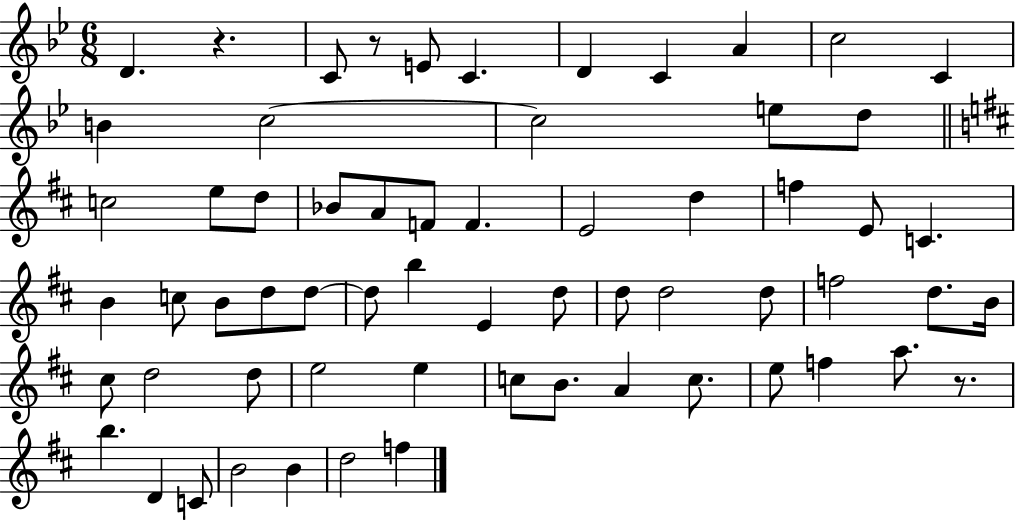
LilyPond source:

{
  \clef treble
  \numericTimeSignature
  \time 6/8
  \key bes \major
  d'4. r4. | c'8 r8 e'8 c'4. | d'4 c'4 a'4 | c''2 c'4 | \break b'4 c''2~ | c''2 e''8 d''8 | \bar "||" \break \key b \minor c''2 e''8 d''8 | bes'8 a'8 f'8 f'4. | e'2 d''4 | f''4 e'8 c'4. | \break b'4 c''8 b'8 d''8 d''8~ | d''8 b''4 e'4 d''8 | d''8 d''2 d''8 | f''2 d''8. b'16 | \break cis''8 d''2 d''8 | e''2 e''4 | c''8 b'8. a'4 c''8. | e''8 f''4 a''8. r8. | \break b''4. d'4 c'8 | b'2 b'4 | d''2 f''4 | \bar "|."
}